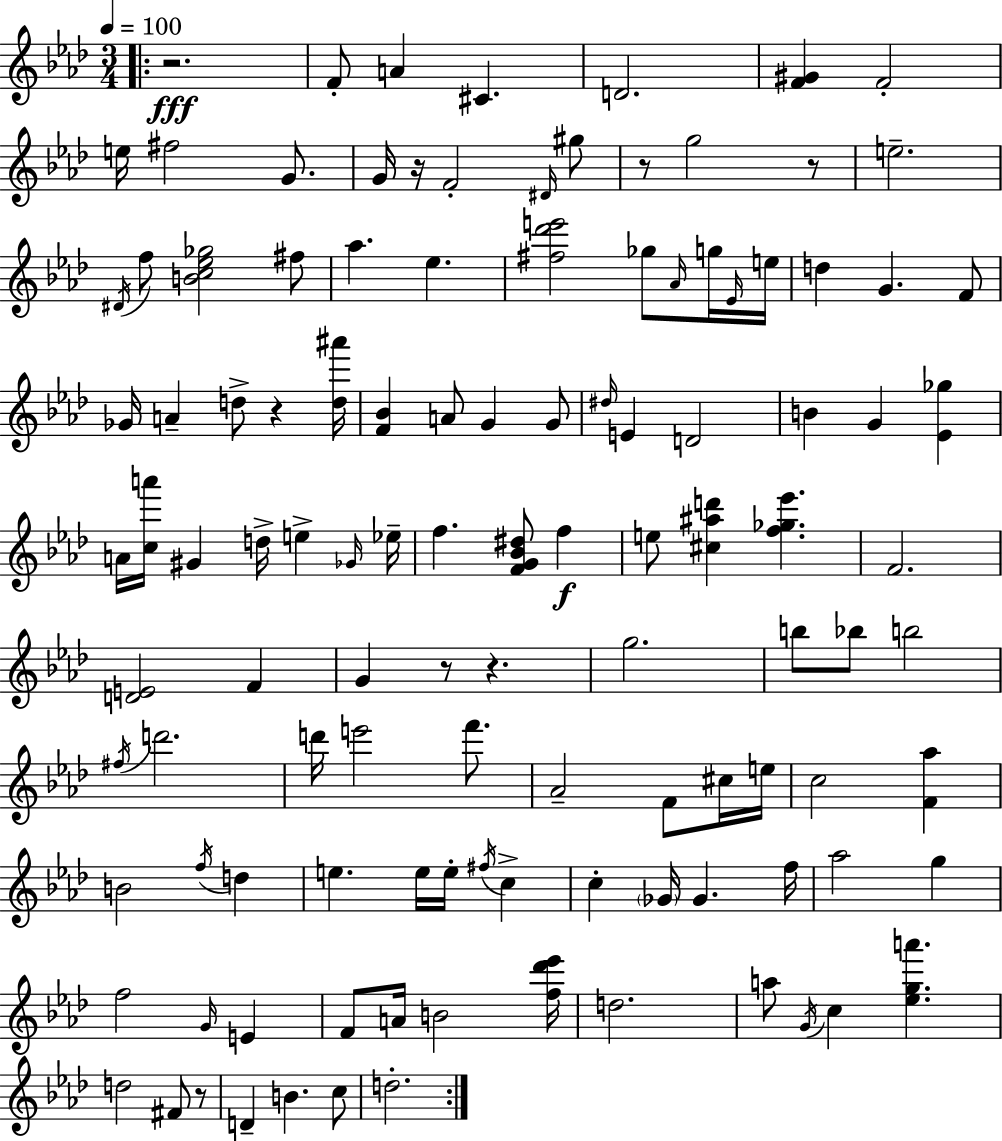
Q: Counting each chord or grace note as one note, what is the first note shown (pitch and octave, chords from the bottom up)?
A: F4